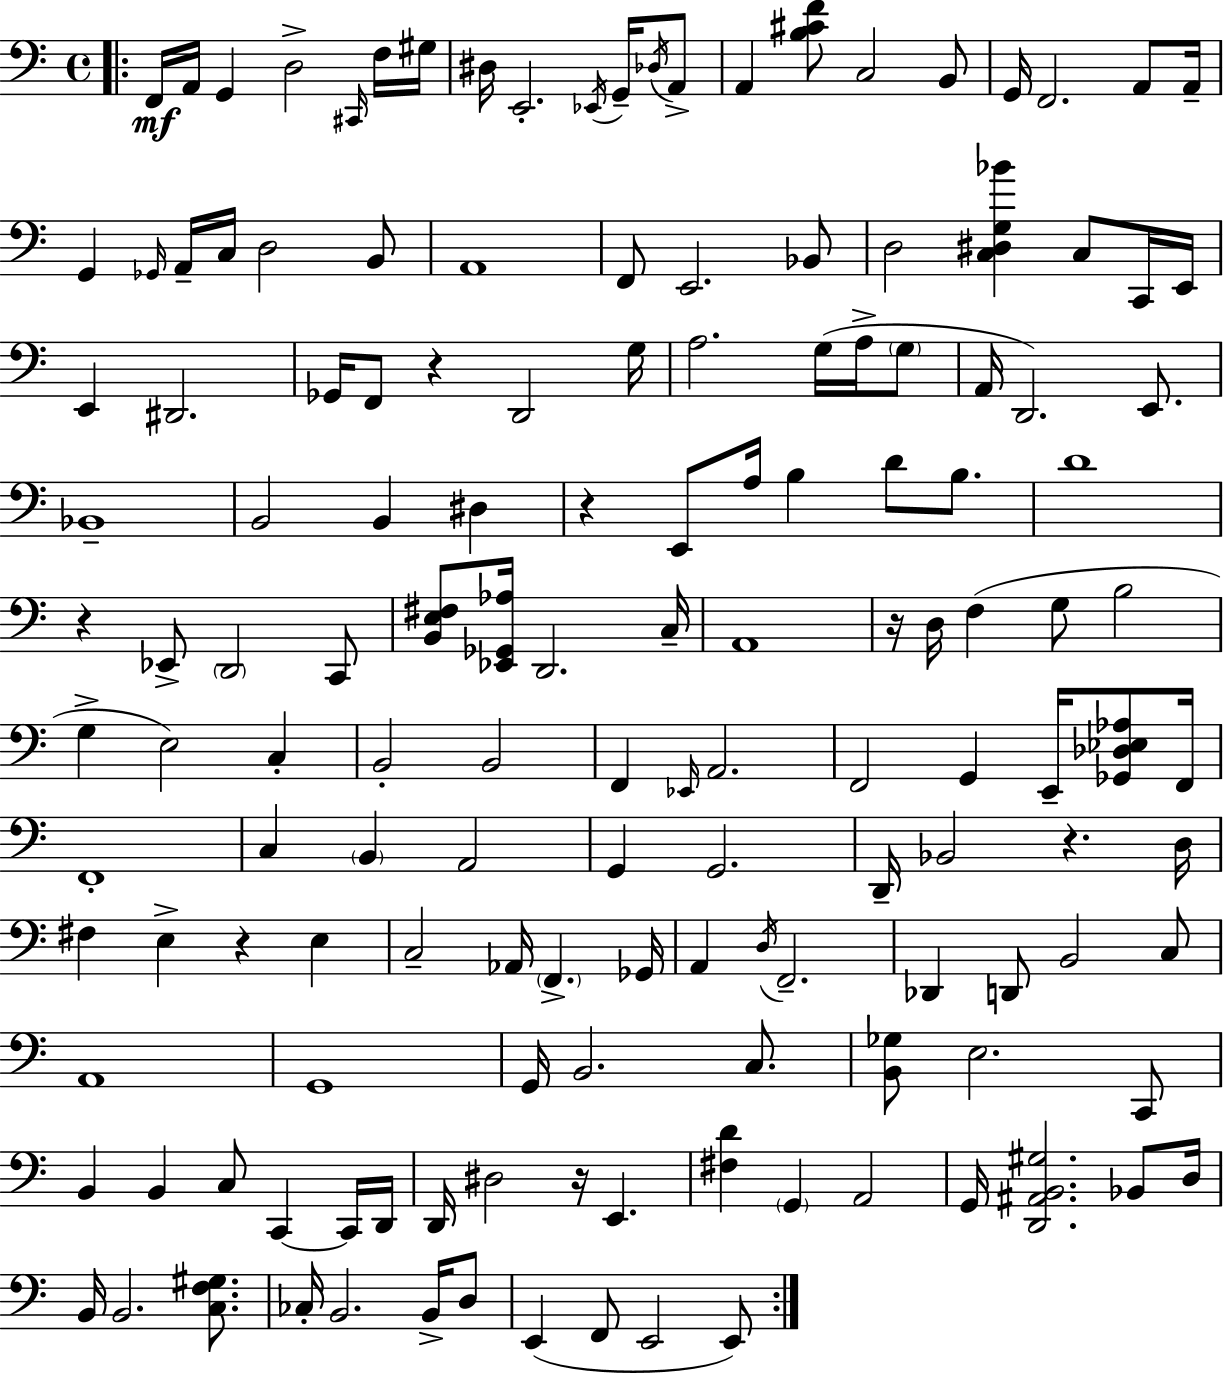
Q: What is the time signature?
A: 4/4